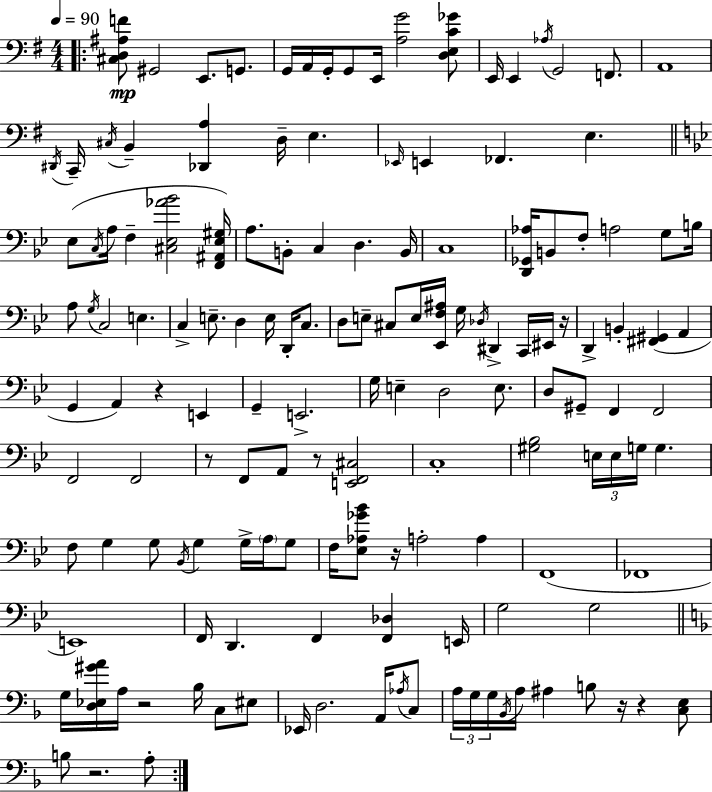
[C#3,D3,A#3,F4]/e G#2/h E2/e. G2/e. G2/s A2/s G2/s G2/e E2/s [A3,G4]/h [D3,E3,C4,Gb4]/e E2/s E2/q {Ab3/s} G2/h F2/e. A2/w {D#2/s} C2/s {C#3/s} B2/q [Db2,A3]/q D3/s E3/q. {Eb2/s} E2/q Fb2/q. E3/q. Eb3/e {C3/s} A3/s F3/q [C#3,Eb3,Ab4,Bb4]/h [F2,A#2,Eb3,G#3]/s A3/e. B2/e C3/q D3/q. B2/s C3/w [D2,Gb2,Ab3]/s B2/e F3/e A3/h G3/e B3/s A3/e {G3/s} C3/h E3/q. C3/q E3/e. D3/q E3/s D2/s C3/e. D3/e E3/e C#3/e E3/s [Eb2,F3,A#3]/s G3/s {Db3/s} D#2/q C2/s E#2/s R/s D2/q B2/q [F#2,G#2]/q A2/q G2/q A2/q R/q E2/q G2/q E2/h. G3/s E3/q D3/h E3/e. D3/e G#2/e F2/q F2/h F2/h F2/h R/e F2/e A2/e R/e [E2,F2,C#3]/h C3/w [G#3,Bb3]/h 3(E3/s E3/s G3/s) G3/q. F3/e G3/q G3/e {Bb2/s} G3/q G3/s A3/s G3/e F3/s [Eb3,Ab3,Gb4,Bb4]/e R/s A3/h A3/q F2/w Fb2/w E2/w F2/s D2/q. F2/q [F2,Db3]/q E2/s G3/h G3/h G3/s [D3,Eb3,G#4,A4]/s A3/s R/h Bb3/s C3/e E#3/e Eb2/s D3/h. A2/s {Ab3/s} C3/e 3(A3/s G3/s G3/s) {Bb2/s} A3/s A#3/q B3/e R/s R/q [C3,E3]/e B3/e R/h. A3/e